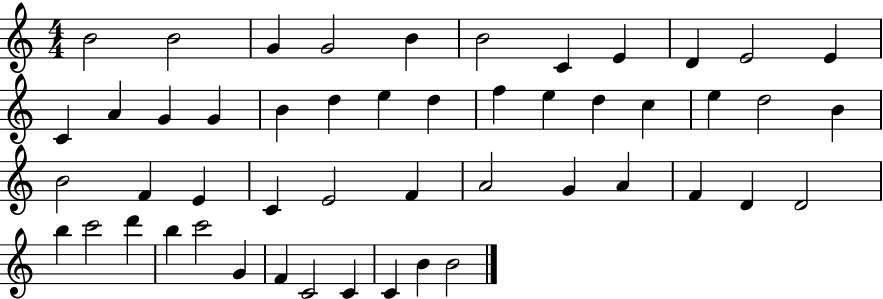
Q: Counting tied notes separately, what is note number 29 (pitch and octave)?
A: E4